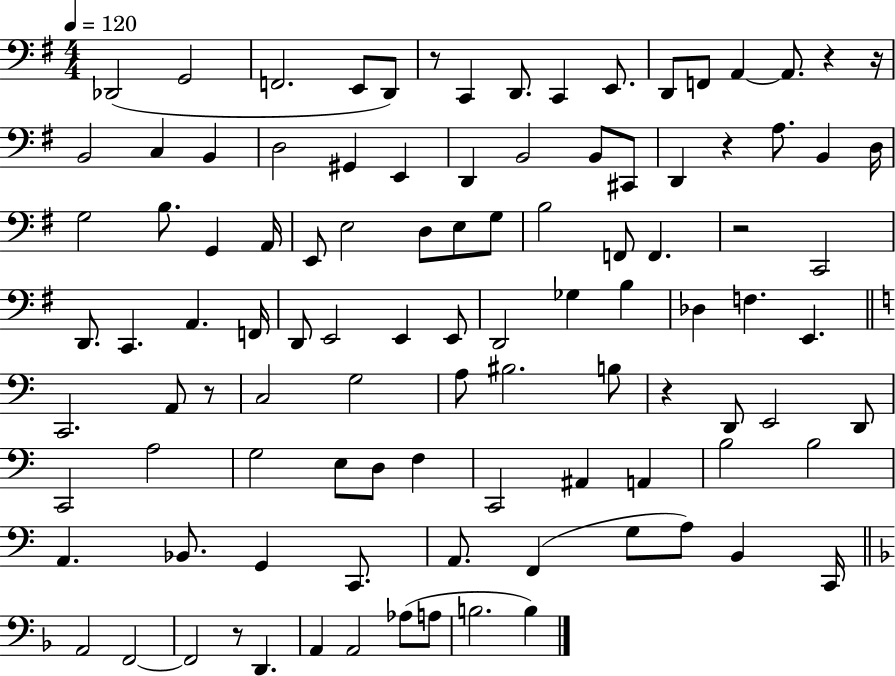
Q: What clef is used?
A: bass